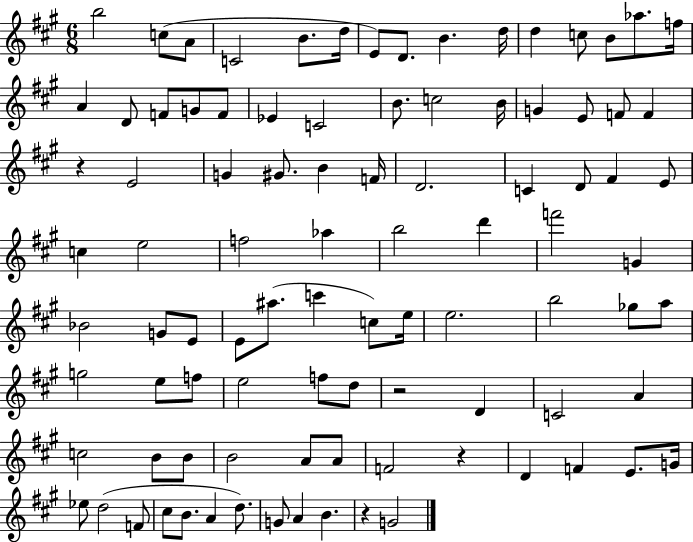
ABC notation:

X:1
T:
M:6/8
L:1/8
K:A
b4 (=c A | =C4 B3/2 d/2 | E) D3/2 B3 d/2 | d2 =c B _a3/2 =f/2 |
A2 D =F =G =F | _E2 =C4 | B3/2 =c4 B/2 | =G2 E =F =F2 |
z2 E4 | =G2 ^G3/2 B2 =F/2 | D6 | =C2 D F2 E |
=c2 e4 | =f4 _a2 | b4 d'2 | =f'4 =G2 |
_B4 =G E | E (^a3/2 =c'2 =c) e/2 | e6 | b4 _g a |
=g4 e =f | e4 =f d | z4 D2 | =C4 A2 |
=c4 B B | B4 A A | =F4 z2 | D2 =F2 E3/2 =G/2 |
_e (d4 =F | c B3/2 A2 d3/2) | =G A2 B3 | z2 =G4 |]